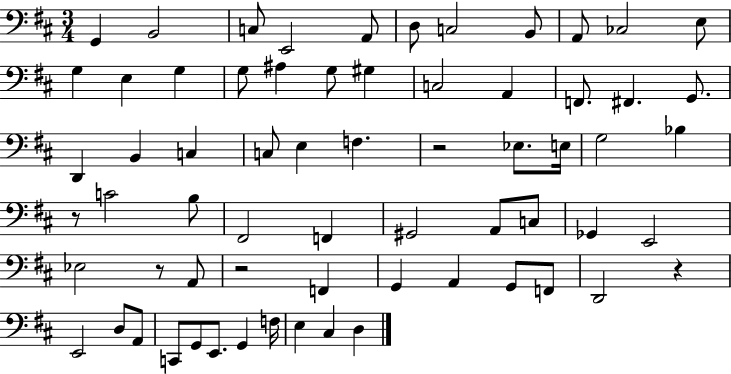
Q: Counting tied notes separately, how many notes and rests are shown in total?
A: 66